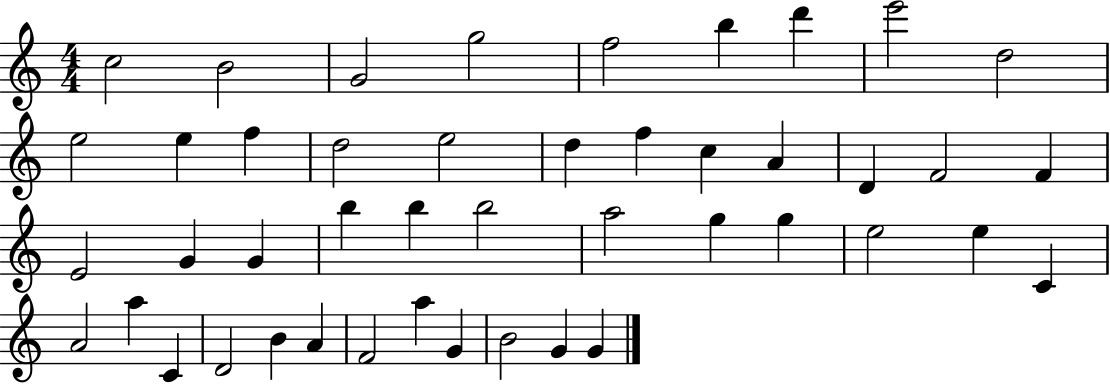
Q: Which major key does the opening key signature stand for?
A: C major